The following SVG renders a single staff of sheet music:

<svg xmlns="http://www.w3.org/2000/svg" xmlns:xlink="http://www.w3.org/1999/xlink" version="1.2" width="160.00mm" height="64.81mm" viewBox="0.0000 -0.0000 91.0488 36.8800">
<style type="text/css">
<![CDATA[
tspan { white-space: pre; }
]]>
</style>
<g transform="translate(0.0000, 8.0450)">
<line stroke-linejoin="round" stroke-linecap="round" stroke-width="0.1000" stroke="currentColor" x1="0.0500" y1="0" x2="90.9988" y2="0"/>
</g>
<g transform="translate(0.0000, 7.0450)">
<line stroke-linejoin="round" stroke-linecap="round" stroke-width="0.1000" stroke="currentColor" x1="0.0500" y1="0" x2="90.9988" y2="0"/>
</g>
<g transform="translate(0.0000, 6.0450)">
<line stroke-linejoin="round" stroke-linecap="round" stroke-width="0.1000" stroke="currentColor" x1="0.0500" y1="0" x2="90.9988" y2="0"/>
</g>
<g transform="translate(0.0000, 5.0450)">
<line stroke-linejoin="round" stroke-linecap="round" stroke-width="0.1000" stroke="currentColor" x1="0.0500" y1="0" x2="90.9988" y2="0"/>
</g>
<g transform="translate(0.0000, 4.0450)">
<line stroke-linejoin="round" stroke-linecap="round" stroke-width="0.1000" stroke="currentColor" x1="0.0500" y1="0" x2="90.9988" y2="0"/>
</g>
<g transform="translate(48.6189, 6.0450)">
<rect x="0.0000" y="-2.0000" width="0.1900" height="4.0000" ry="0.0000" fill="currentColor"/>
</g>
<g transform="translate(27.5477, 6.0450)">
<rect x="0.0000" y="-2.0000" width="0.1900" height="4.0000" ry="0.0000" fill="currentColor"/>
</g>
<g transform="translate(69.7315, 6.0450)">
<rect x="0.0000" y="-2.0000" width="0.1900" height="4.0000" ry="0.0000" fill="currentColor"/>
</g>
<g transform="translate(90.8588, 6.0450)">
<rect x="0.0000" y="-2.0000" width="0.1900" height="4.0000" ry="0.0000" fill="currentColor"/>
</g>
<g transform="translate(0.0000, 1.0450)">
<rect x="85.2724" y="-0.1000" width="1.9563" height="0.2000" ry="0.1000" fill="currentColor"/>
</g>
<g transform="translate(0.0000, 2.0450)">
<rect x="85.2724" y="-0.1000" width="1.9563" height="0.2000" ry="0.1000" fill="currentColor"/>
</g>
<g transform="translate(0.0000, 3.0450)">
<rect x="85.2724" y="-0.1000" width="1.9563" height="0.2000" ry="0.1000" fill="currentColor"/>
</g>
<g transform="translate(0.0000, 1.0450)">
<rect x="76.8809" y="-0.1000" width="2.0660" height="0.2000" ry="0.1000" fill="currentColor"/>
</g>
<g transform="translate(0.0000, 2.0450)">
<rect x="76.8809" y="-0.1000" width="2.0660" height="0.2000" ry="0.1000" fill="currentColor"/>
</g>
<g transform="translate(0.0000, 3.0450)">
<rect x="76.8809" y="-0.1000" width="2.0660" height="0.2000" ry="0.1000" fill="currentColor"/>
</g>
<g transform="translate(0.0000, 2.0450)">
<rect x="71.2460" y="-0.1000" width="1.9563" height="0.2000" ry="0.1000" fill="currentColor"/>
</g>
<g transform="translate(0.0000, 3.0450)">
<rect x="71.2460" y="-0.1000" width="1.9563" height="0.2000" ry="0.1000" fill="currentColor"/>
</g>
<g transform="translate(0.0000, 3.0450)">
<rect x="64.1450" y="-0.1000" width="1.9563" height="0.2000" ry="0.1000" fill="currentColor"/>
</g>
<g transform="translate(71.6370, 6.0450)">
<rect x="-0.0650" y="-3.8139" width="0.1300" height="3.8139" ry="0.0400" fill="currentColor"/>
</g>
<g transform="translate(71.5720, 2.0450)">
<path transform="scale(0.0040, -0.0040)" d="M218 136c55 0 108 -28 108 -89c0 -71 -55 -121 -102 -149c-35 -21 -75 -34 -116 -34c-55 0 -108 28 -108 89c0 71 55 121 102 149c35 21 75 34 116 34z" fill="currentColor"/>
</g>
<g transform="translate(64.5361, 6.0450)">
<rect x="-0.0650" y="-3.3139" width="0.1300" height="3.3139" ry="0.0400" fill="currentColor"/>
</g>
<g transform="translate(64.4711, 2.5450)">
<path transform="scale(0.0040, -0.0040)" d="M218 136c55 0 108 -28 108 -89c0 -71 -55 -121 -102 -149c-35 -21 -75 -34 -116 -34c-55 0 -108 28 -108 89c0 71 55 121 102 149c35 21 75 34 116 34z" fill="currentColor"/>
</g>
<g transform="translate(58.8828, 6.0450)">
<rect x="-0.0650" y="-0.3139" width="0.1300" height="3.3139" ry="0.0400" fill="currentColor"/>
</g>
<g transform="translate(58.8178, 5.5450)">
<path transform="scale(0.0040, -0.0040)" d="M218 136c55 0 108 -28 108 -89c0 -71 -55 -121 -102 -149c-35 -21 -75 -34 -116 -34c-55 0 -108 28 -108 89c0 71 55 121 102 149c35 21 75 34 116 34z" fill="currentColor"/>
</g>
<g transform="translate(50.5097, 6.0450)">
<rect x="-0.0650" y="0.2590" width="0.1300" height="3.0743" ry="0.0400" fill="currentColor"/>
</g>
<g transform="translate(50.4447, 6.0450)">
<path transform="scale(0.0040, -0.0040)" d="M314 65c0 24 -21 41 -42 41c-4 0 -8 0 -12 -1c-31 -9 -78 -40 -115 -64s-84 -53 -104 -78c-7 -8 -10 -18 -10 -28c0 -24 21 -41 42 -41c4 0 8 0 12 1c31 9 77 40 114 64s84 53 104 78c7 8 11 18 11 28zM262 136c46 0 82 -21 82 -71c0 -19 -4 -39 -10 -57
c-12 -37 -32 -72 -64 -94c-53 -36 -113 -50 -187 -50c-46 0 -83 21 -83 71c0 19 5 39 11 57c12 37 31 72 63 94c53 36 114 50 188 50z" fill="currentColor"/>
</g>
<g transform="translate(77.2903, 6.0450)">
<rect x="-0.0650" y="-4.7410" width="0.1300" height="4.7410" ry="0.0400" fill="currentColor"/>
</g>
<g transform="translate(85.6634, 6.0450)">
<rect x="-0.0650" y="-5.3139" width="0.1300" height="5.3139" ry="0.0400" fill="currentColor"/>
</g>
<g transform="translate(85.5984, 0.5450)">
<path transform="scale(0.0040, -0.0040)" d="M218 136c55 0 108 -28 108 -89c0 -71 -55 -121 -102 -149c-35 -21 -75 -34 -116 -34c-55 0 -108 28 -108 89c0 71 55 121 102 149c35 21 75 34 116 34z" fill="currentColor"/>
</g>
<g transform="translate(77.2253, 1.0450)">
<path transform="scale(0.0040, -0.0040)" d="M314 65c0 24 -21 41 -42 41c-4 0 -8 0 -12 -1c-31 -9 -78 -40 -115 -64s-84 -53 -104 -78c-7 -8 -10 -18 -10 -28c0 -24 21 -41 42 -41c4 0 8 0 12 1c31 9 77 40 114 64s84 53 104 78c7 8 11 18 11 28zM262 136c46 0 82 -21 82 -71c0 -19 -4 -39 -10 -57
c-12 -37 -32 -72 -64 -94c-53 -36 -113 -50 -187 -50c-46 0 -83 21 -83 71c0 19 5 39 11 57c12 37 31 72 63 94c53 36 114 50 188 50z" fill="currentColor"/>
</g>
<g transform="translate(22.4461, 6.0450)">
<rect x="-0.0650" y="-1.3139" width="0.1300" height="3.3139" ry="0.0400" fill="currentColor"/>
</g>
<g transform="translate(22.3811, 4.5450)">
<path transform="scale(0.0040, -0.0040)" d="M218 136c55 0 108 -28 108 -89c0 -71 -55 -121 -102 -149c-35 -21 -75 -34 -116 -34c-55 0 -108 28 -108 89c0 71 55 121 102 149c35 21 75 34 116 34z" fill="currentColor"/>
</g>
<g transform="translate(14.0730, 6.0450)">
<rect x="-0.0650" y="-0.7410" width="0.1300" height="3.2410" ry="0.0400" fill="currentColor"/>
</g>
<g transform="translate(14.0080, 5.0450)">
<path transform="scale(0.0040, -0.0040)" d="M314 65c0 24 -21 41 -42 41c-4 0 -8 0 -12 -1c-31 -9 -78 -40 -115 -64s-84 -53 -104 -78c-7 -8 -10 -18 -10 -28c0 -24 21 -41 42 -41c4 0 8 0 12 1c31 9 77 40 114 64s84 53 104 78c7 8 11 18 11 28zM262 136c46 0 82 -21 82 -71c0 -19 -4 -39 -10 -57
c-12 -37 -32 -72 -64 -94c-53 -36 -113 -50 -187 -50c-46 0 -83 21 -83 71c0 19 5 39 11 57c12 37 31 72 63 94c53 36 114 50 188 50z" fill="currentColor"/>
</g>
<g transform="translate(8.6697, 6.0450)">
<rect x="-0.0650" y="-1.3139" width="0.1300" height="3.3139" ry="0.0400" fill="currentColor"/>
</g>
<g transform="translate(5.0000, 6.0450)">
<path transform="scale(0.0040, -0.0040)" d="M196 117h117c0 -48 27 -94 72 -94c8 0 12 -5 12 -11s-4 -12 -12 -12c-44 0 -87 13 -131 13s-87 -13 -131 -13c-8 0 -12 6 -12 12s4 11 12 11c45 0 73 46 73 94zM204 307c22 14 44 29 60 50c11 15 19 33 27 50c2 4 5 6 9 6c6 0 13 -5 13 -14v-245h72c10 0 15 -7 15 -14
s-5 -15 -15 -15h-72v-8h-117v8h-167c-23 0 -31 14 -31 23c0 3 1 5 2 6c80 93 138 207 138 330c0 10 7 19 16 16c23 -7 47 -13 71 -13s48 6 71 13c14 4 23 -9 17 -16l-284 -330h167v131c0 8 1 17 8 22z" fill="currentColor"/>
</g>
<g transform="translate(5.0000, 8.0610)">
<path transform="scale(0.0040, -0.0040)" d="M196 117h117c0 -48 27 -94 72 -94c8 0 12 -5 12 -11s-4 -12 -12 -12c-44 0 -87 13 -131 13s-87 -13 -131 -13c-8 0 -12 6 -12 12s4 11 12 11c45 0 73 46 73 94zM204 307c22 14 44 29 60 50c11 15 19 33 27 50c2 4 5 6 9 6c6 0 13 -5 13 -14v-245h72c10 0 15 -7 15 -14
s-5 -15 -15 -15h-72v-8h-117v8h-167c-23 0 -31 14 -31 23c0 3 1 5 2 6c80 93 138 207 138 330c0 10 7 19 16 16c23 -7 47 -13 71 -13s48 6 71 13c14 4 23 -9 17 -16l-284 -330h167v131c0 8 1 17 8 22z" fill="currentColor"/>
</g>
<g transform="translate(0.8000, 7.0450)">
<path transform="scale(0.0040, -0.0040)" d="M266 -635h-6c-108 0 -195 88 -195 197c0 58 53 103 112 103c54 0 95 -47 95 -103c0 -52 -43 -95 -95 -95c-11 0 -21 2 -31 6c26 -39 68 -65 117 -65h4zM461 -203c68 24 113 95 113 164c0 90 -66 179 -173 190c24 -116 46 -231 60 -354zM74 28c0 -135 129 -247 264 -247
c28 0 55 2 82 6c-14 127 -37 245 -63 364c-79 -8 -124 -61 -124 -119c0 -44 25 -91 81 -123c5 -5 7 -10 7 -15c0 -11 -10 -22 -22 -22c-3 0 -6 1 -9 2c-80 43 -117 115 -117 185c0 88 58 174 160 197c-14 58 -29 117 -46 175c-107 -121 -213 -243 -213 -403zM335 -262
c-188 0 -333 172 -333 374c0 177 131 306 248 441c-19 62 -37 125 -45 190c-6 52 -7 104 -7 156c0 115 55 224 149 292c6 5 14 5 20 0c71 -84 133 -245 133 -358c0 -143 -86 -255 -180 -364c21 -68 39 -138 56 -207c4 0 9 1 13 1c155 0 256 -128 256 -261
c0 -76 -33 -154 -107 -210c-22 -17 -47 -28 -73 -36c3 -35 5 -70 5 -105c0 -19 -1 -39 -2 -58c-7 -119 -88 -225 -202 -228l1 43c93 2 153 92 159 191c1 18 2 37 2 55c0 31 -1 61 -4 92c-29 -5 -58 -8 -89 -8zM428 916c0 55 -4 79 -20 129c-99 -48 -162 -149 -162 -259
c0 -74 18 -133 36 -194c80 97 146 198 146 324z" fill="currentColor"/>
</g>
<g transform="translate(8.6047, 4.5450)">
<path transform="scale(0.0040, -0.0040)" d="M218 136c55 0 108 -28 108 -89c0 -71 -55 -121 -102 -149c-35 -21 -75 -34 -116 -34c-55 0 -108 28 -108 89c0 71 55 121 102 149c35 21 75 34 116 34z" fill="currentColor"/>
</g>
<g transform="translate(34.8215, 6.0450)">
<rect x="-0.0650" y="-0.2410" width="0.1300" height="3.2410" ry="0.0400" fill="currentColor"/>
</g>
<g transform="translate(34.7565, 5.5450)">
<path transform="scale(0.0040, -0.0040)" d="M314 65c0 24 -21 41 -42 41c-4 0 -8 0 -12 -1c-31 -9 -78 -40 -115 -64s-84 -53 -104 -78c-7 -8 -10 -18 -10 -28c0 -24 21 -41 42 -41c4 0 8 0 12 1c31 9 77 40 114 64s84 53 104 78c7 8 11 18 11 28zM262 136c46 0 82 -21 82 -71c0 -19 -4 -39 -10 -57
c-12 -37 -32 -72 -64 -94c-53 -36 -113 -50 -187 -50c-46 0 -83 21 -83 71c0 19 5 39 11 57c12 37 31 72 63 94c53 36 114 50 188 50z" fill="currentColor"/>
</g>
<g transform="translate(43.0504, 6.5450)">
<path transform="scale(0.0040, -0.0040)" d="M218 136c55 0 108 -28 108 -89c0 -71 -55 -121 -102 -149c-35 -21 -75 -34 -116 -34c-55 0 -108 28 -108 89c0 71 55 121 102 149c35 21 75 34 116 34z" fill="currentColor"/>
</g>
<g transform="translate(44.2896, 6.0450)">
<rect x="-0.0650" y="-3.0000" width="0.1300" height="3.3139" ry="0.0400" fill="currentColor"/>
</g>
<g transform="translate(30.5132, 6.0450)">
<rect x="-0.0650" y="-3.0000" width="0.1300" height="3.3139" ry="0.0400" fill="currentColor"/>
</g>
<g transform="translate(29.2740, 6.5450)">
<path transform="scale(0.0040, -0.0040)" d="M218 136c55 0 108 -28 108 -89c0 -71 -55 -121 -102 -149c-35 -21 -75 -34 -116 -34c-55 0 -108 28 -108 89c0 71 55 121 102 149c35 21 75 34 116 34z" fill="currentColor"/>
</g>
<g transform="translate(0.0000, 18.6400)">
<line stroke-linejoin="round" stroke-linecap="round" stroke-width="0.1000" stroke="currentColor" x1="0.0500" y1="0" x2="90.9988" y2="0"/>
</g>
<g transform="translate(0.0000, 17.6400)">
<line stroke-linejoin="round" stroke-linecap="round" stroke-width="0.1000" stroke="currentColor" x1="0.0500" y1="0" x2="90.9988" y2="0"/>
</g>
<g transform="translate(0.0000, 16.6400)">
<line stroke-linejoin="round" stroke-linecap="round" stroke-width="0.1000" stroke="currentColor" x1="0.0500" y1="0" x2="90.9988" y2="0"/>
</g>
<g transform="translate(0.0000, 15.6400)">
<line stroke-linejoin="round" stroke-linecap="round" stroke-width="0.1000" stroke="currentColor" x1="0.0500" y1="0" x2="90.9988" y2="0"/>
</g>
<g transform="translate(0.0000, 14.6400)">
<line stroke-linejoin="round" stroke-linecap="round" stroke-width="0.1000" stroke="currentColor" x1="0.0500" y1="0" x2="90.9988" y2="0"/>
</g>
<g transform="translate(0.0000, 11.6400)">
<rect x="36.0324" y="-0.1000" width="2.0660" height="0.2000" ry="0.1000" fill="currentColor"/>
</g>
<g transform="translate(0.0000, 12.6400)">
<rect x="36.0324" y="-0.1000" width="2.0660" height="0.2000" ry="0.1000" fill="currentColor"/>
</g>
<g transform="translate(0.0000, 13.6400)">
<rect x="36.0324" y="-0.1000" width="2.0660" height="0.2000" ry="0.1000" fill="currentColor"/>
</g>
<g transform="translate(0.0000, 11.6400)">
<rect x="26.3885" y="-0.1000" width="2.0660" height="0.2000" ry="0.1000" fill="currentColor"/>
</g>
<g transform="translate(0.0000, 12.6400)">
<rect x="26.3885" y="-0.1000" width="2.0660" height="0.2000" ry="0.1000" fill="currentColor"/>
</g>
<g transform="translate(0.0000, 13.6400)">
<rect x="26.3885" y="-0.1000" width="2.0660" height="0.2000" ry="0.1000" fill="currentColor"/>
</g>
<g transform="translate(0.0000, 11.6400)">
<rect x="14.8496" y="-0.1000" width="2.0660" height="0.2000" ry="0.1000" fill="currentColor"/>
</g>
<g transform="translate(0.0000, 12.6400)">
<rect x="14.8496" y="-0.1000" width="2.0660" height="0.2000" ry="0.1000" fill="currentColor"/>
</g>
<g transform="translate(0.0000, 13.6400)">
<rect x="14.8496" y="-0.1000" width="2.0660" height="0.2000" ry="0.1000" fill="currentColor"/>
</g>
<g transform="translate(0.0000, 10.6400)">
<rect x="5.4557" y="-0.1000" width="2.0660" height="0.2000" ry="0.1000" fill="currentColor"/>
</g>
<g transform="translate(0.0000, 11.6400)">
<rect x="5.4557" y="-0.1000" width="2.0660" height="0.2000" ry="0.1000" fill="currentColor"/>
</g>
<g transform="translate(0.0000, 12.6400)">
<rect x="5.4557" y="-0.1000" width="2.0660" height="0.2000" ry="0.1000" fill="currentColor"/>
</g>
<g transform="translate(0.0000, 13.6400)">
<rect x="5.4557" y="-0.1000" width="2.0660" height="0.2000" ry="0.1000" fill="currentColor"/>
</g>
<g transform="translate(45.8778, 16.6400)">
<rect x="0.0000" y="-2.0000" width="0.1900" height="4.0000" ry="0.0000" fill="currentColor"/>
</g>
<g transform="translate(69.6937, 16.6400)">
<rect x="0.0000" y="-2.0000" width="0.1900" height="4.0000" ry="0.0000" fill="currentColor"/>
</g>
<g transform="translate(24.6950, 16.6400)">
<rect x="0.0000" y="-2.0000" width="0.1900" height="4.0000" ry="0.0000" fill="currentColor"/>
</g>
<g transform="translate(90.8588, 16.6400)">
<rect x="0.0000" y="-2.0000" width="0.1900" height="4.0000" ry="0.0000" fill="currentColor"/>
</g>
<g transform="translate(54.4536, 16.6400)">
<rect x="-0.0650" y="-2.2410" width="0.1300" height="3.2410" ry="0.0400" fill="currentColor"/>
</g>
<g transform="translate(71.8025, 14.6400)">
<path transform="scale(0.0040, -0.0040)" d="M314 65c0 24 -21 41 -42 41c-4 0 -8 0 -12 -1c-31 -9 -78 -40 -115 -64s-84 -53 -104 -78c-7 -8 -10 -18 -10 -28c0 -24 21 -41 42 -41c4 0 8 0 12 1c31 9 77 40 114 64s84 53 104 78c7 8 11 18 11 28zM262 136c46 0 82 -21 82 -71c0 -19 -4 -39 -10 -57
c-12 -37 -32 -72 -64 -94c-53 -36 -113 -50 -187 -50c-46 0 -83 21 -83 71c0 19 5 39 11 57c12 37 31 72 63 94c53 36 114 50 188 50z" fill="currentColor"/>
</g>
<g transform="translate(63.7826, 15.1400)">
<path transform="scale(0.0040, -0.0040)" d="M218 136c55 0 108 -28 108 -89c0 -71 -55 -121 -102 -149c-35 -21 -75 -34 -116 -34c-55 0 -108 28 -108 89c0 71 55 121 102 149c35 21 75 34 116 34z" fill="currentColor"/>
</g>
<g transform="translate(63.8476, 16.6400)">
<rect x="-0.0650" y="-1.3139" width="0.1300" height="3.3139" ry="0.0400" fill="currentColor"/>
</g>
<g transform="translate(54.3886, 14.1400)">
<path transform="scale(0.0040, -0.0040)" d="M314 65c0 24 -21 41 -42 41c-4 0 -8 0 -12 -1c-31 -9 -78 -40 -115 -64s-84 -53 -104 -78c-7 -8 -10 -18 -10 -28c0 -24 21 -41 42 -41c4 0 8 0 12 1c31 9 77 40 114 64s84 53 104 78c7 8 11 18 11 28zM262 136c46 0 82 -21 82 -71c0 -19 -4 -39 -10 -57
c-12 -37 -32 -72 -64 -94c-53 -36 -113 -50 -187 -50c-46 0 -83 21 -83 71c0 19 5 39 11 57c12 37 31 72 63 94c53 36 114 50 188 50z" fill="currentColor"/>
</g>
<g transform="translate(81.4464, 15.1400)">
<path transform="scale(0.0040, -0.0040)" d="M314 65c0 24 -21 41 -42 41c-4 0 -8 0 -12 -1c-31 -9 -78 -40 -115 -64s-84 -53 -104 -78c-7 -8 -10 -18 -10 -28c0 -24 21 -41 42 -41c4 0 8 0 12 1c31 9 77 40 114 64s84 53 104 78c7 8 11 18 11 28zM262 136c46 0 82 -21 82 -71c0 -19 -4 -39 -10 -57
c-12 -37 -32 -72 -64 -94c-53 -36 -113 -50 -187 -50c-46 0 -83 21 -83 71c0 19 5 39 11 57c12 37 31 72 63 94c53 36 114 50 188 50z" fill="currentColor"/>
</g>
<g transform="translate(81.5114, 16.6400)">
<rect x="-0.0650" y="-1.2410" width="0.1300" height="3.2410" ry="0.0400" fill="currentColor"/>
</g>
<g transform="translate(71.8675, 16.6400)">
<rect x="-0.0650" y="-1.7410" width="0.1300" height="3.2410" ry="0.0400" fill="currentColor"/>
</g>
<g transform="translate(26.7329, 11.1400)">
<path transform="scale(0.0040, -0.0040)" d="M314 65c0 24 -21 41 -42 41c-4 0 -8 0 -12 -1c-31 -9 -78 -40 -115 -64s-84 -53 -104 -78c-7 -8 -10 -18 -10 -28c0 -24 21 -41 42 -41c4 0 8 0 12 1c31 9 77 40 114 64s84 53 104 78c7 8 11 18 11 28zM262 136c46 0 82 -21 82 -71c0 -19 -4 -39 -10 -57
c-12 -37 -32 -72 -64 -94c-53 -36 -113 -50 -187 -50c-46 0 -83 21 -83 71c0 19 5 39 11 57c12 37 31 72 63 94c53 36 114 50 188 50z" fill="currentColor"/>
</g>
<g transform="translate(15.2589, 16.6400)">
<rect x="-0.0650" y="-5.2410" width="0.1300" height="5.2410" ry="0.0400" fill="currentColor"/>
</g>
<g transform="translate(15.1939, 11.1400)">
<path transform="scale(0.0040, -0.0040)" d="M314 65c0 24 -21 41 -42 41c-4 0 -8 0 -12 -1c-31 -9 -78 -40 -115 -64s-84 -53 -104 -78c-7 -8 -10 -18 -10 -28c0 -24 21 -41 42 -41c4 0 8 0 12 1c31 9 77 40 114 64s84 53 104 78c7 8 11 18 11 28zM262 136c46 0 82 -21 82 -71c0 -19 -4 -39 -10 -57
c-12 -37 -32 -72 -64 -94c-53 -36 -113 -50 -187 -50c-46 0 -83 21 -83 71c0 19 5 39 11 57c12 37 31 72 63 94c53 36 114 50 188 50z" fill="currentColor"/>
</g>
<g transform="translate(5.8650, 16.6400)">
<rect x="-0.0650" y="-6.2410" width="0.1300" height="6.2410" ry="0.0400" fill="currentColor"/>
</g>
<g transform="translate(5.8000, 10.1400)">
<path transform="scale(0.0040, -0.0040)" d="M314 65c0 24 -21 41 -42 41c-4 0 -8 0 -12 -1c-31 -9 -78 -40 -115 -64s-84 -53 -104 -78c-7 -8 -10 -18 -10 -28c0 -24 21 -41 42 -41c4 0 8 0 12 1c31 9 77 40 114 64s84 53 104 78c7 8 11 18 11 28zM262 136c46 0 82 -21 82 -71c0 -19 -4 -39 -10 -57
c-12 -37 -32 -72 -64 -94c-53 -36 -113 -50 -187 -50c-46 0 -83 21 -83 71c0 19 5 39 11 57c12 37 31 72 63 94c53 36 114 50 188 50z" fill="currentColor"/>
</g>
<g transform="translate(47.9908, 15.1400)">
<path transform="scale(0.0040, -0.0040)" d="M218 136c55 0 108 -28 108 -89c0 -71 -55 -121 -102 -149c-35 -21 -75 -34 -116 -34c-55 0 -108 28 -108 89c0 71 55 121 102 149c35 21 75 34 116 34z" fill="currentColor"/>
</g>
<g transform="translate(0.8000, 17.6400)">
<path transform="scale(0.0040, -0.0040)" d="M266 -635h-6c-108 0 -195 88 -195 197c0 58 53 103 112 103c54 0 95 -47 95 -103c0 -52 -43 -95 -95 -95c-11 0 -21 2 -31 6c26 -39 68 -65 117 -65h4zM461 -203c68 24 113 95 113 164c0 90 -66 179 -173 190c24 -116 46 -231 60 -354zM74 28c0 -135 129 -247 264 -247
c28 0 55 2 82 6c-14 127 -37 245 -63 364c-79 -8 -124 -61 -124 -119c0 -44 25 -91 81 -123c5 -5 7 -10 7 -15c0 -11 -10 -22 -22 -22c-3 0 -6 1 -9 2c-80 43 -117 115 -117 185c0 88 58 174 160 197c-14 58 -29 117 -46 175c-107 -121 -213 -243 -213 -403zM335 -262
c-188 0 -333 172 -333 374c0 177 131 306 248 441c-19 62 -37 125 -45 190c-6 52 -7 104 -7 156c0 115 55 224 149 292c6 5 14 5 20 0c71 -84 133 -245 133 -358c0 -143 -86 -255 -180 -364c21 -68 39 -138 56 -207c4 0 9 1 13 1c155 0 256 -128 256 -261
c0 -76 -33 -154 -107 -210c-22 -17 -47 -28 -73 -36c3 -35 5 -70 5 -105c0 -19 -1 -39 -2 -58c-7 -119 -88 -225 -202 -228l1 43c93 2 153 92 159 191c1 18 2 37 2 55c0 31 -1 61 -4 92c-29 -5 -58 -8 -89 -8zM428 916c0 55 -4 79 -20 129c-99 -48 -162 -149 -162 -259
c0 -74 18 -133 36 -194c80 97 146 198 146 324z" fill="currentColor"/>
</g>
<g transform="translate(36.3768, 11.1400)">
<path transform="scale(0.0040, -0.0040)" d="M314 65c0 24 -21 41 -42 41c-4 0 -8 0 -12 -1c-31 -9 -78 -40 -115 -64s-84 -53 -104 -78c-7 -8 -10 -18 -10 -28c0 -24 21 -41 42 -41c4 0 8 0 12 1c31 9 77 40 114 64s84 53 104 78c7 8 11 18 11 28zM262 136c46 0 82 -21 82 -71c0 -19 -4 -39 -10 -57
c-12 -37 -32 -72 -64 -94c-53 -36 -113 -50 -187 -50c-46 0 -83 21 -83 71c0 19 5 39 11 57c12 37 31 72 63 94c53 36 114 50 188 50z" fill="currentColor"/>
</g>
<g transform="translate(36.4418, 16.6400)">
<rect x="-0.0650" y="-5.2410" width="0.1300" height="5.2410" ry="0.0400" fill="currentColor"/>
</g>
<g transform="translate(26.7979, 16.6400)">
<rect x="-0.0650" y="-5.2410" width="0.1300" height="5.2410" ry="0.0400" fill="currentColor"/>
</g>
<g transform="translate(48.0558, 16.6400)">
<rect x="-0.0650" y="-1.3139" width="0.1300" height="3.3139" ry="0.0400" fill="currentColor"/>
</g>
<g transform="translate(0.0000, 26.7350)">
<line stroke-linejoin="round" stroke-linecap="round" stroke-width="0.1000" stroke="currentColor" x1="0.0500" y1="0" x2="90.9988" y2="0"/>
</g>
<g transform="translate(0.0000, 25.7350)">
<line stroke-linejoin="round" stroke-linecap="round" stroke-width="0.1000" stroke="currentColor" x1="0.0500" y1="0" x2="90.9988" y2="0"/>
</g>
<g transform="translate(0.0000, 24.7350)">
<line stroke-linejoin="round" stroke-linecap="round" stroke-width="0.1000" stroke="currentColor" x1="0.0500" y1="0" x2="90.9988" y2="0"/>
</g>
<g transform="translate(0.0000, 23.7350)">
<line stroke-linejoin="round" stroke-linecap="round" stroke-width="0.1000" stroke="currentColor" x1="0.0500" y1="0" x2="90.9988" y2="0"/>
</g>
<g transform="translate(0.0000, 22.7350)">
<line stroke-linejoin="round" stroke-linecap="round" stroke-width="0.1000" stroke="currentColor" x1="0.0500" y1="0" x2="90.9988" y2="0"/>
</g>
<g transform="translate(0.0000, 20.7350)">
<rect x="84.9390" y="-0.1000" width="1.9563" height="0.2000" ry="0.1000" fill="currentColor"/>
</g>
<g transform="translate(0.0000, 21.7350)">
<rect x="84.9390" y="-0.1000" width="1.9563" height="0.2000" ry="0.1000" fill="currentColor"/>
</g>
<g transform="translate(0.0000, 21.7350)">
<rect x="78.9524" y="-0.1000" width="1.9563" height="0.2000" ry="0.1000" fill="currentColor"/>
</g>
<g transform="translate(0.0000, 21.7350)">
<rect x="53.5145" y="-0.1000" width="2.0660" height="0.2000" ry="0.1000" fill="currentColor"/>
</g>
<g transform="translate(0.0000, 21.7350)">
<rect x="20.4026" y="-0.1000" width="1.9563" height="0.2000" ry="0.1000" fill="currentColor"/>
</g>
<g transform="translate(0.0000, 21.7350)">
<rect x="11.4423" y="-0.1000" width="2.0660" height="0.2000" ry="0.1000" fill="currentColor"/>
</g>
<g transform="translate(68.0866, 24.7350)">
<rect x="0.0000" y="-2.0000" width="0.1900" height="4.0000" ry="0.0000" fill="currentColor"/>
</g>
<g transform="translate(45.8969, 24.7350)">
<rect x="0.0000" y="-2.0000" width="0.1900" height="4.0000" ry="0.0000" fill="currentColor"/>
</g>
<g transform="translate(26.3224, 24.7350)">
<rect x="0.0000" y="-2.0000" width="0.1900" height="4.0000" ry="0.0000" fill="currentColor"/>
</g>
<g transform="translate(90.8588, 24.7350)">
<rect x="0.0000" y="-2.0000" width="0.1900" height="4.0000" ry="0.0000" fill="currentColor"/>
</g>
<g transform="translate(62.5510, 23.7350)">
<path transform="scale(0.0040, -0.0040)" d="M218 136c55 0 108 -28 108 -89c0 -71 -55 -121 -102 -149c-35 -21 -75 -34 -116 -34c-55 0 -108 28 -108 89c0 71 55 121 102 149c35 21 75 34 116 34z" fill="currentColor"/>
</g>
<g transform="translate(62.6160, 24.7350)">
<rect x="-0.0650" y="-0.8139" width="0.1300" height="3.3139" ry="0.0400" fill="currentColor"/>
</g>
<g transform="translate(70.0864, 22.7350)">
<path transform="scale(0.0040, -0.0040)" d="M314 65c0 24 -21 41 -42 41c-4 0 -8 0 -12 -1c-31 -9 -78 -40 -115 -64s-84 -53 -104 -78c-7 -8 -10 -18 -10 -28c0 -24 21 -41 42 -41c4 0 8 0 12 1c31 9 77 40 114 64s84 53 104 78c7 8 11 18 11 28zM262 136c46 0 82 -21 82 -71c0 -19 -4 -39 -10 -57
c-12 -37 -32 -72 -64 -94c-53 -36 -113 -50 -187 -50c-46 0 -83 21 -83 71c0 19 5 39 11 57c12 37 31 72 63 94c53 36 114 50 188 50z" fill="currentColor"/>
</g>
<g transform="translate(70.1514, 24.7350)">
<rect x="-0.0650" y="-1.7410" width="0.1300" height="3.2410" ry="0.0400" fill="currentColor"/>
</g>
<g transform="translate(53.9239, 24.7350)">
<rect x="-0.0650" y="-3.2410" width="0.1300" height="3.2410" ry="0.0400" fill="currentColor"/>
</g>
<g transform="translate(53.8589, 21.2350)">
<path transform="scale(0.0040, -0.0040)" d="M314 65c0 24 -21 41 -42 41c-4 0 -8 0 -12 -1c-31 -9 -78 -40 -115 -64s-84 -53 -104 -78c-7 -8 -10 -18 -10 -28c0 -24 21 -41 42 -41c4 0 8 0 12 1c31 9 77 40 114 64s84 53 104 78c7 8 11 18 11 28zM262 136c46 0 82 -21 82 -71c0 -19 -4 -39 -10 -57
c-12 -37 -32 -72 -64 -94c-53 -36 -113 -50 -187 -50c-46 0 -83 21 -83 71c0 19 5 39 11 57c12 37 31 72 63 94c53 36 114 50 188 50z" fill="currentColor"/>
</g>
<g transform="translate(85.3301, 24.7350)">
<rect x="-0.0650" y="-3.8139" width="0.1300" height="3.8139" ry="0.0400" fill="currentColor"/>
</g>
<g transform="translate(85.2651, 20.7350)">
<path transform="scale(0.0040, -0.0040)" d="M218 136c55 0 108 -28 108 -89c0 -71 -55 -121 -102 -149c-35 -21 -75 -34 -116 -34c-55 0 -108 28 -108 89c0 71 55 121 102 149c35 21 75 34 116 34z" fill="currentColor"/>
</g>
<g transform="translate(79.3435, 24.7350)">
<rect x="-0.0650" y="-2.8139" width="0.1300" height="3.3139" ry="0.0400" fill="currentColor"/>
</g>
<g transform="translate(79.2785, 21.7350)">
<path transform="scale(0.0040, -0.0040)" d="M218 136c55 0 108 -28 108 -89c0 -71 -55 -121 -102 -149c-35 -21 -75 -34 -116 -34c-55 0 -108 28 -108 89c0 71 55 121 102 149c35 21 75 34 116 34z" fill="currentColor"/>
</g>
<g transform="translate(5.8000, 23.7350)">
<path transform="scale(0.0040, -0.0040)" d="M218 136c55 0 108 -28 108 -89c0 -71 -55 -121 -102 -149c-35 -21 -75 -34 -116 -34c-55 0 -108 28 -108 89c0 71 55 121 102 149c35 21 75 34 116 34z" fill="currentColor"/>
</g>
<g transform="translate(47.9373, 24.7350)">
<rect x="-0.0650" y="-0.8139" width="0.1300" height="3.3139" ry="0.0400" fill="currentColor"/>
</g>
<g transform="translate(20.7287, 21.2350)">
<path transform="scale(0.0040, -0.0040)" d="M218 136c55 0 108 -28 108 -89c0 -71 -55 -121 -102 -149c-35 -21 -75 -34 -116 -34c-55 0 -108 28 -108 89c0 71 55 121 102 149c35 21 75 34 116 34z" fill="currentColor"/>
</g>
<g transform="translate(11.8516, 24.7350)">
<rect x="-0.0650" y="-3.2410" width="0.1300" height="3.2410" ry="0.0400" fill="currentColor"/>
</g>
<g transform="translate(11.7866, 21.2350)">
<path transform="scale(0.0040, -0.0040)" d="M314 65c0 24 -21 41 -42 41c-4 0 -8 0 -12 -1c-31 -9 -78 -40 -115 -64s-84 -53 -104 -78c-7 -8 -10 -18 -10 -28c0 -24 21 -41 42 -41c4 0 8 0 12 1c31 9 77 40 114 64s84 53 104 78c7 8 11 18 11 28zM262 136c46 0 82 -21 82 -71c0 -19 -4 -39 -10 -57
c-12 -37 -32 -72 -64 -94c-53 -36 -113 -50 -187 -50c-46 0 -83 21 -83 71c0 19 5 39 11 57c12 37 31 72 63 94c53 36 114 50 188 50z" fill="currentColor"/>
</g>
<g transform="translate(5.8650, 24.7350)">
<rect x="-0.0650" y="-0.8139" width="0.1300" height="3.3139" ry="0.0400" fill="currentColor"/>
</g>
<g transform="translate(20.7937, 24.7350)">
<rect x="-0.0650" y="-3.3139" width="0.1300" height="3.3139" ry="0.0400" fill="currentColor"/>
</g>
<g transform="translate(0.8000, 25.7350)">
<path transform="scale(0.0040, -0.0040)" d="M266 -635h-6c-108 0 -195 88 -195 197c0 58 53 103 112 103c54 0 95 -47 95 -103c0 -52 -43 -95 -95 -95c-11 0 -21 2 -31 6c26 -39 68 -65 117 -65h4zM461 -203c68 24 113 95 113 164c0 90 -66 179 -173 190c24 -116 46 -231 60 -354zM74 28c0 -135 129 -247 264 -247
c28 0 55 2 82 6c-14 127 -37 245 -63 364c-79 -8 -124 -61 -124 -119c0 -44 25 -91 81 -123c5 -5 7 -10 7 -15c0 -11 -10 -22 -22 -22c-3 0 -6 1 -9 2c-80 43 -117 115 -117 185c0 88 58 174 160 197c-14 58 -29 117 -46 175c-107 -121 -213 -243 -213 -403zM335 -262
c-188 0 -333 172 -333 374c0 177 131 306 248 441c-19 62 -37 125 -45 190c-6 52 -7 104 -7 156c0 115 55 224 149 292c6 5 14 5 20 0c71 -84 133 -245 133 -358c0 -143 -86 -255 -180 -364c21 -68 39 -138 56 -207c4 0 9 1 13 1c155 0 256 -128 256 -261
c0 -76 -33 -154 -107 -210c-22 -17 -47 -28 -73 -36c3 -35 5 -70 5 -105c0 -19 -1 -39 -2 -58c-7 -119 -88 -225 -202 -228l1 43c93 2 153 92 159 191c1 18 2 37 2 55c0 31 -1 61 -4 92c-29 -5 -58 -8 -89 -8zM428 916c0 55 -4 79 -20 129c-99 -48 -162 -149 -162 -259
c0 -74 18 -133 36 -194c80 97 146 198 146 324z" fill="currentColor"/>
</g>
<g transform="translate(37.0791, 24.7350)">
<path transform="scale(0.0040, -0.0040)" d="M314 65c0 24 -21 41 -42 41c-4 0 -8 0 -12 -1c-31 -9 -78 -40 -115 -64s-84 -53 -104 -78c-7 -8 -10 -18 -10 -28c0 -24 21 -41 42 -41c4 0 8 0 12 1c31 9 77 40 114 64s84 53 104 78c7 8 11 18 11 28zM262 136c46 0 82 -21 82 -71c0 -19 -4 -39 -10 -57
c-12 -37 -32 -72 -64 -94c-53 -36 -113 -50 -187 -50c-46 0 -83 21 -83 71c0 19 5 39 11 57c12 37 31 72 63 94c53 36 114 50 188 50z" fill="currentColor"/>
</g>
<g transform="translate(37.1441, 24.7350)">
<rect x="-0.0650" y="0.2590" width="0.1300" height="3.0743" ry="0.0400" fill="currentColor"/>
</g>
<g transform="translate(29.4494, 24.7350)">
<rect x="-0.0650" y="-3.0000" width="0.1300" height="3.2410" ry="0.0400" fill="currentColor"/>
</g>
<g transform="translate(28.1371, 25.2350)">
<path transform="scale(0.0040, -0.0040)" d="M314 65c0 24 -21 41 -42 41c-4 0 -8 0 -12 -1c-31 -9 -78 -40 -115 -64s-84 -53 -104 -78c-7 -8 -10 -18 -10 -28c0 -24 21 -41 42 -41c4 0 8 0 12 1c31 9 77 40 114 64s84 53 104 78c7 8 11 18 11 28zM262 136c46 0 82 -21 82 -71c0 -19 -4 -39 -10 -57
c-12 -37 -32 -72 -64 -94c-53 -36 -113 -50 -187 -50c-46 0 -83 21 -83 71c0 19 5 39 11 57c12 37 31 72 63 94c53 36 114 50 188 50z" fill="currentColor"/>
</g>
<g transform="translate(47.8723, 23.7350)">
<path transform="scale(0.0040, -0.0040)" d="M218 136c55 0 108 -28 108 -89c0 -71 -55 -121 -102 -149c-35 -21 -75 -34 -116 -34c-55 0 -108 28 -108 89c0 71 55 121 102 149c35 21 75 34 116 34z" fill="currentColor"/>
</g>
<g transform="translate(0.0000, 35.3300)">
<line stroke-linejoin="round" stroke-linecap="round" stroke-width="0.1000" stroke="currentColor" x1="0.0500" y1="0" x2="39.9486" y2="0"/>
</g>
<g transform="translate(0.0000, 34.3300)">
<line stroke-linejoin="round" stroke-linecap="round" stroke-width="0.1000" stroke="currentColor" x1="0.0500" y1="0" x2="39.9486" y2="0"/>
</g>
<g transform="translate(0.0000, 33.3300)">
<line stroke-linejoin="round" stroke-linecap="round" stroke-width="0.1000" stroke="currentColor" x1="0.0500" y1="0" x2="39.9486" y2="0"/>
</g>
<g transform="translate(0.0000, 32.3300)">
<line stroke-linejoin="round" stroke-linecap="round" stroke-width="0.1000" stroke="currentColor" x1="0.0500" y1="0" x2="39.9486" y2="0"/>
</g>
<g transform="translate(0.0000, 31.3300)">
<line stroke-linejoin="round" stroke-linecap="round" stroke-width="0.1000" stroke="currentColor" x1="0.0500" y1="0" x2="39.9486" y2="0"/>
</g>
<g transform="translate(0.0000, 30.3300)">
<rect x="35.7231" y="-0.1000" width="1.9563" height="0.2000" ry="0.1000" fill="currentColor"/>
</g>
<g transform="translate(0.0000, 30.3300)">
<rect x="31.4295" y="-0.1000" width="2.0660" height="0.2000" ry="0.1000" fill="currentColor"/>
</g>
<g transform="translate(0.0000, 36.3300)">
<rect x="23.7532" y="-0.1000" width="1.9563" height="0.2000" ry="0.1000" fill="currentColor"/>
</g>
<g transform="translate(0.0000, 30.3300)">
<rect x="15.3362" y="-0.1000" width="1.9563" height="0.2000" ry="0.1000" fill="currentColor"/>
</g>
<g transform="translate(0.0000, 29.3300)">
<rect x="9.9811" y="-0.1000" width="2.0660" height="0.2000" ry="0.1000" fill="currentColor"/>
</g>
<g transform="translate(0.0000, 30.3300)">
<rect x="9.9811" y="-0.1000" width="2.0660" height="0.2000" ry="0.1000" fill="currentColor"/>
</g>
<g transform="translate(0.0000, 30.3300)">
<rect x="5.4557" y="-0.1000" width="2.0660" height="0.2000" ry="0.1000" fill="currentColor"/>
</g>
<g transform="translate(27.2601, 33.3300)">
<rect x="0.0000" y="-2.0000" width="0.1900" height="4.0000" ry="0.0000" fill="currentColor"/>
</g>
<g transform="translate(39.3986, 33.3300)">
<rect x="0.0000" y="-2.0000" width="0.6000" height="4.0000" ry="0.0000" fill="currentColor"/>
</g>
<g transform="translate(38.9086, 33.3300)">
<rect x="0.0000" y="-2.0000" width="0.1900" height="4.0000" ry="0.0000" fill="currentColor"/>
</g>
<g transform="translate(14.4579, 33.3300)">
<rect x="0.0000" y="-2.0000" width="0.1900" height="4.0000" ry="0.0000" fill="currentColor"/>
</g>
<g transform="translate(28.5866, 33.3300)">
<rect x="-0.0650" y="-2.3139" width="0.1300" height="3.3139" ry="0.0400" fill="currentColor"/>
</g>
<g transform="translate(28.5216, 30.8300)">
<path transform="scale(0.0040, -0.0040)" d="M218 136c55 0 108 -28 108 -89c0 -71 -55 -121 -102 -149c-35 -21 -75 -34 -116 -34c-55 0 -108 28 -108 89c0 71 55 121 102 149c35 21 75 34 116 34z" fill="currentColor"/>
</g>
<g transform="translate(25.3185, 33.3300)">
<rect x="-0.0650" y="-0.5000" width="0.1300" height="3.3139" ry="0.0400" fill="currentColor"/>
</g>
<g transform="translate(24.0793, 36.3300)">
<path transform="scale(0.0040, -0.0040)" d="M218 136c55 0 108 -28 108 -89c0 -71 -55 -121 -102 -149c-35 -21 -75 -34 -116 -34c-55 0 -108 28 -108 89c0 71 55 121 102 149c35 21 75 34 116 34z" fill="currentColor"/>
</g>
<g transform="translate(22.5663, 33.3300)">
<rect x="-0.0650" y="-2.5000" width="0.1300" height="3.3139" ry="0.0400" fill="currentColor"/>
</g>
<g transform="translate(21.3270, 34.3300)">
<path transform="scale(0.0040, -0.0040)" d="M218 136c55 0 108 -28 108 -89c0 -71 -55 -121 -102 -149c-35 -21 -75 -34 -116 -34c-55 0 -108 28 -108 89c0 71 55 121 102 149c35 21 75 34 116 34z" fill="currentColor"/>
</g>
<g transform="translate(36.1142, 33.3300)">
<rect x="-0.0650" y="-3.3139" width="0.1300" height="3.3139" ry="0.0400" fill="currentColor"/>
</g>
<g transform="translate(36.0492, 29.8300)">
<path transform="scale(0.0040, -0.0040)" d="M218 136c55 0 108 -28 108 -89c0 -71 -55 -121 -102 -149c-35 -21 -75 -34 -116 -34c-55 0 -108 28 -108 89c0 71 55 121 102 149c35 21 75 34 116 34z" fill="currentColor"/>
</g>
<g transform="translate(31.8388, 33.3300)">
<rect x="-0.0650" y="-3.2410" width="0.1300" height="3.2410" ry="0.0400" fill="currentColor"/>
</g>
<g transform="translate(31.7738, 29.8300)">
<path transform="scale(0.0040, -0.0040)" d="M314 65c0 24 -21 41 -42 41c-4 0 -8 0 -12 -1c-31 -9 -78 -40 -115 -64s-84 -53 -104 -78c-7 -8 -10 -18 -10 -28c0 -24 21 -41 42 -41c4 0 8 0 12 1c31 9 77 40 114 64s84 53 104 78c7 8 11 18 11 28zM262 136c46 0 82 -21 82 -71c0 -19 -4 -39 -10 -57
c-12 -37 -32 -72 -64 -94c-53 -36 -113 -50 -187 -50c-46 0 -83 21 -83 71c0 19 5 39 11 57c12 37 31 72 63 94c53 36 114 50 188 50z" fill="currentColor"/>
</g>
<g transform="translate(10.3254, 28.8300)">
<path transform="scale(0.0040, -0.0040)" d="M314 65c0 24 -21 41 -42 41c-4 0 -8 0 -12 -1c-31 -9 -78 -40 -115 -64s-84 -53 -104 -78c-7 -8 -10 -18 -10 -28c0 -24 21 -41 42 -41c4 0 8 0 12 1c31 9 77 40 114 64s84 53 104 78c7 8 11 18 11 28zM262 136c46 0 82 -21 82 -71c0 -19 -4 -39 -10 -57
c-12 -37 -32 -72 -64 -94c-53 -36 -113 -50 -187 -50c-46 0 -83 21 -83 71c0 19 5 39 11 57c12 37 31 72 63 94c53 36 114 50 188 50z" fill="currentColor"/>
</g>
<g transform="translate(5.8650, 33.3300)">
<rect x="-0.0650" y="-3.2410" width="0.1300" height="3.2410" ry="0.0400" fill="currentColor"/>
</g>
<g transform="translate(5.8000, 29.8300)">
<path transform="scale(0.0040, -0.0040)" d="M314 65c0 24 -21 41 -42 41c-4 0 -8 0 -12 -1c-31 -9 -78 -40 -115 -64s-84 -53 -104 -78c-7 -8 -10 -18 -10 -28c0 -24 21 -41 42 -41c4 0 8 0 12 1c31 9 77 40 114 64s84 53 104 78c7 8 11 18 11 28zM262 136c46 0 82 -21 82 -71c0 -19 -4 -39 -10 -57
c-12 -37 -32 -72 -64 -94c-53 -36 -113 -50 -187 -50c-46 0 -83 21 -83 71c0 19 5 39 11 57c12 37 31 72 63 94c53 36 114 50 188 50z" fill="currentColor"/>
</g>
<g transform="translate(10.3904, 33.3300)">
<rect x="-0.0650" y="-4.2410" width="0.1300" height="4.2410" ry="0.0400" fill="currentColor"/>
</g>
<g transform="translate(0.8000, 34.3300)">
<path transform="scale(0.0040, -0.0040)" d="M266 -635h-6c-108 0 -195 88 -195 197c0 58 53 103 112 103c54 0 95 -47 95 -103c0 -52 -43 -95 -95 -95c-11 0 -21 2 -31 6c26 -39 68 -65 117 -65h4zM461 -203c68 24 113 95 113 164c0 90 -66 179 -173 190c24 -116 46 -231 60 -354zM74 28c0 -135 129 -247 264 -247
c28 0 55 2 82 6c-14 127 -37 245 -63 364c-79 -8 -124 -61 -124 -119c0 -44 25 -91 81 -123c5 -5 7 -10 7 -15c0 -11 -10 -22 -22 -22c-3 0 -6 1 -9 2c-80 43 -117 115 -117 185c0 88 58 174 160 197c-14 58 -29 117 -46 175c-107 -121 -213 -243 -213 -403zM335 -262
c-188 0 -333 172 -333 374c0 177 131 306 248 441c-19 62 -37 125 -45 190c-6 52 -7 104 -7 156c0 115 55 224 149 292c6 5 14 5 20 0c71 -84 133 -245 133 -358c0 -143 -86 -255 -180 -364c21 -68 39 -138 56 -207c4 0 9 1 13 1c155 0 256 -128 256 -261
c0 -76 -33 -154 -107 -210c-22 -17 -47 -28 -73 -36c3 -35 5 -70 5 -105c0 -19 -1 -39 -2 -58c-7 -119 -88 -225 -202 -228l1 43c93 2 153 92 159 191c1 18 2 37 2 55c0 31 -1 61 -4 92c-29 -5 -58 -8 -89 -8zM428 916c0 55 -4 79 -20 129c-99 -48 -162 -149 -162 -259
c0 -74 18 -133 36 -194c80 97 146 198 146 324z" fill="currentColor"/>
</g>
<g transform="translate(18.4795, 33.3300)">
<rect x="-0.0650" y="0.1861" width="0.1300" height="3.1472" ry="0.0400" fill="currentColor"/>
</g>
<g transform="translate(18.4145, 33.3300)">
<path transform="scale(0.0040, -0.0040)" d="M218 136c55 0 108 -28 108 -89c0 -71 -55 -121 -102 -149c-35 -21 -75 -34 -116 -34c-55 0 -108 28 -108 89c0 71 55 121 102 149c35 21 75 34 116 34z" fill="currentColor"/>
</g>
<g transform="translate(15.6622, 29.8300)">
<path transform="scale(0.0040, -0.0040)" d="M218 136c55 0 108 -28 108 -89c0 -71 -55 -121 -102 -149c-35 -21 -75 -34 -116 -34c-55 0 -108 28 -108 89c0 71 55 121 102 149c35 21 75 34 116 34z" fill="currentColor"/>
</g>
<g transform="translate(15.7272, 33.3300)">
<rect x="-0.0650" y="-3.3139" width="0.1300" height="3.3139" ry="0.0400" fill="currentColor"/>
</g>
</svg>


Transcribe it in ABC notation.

X:1
T:
M:4/4
L:1/8
K:C
e2 d4 e2 | A2 c4 A2 | B4 c2 b2 | c'2 e'4 f'2 |
a'4 f'4 | f'4 f'4 | e2 g4 e2 | f4 e4 |
d2 b4 b2 | A4 B4 | d2 b4 d2 | f4 a2 c'2 |
b4 d'4 | b2 B2 G2 C2 | g2 b4 b2 |]